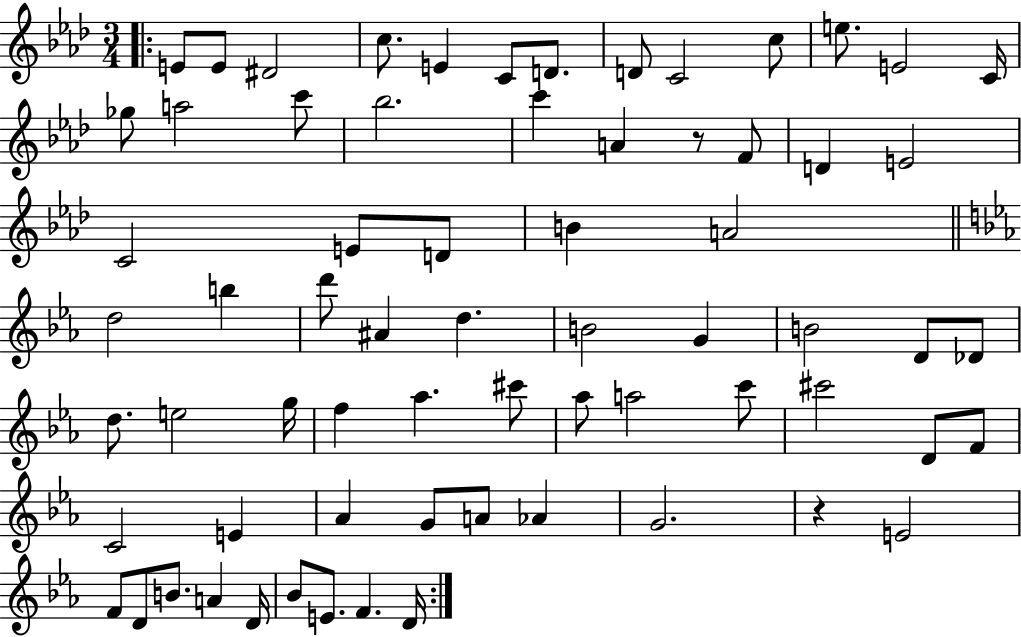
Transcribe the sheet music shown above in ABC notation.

X:1
T:
M:3/4
L:1/8
K:Ab
|: =E =E ^D4 | c3/2 =E2 C =D3/2 | =D C4 c | =e3/2 =E4 C/2 |
_g =a4 c' | b6 | c'2 =A2 z F | =D2 =E4 |
C4 =E =D | =B2 =A4 ||
K:Eb
d4 =b2 | d' ^A2 d3 | =B4 G2 | =B4 D _D |
d3/2 =e4 g/2 | f2 a3 ^c' | a =a4 c' | ^c'4 D F |
C4 =E2 | A2 G =A _A2 | G6 | z2 =E4 |
F D =B3/2 =A2 D/2 | B =E3/2 F3 D/2 :|